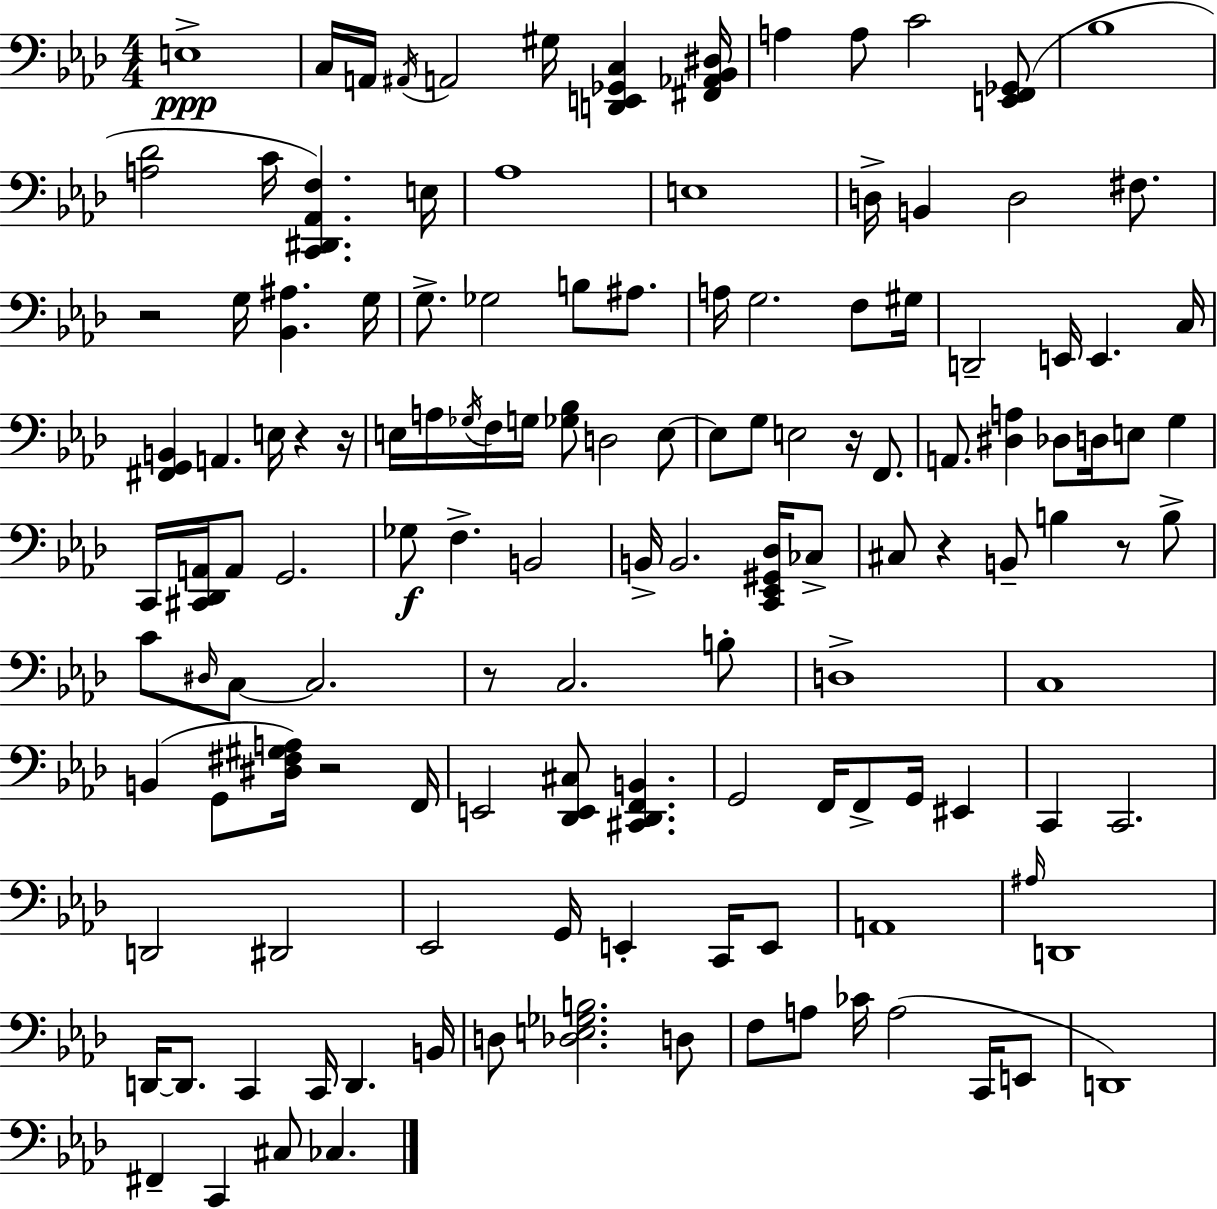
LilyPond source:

{
  \clef bass
  \numericTimeSignature
  \time 4/4
  \key aes \major
  e1->\ppp | c16 a,16 \acciaccatura { ais,16 } a,2 gis16 <d, e, ges, c>4 <fis, aes, bes, dis>16 | a4 a8 c'2 <e, f, ges,>8( | bes1 | \break <a des'>2 c'16 <c, dis, aes, f>4.) e16 | aes1 | e1 | d16-> b,4 d2 fis8. | \break r2 g16 <bes, ais>4. g16 | g8.-> ges2 b8 ais8. | a16 g2. f8 gis16 | d,2-- e,16 e,4. c16 | \break <fis, g, b,>4 a,4. e16 r4 r16 | e16 a16 \acciaccatura { ges16 } f16 g16 <ges bes>8 d2 e8~ | e8 g8 e2 r16 f,8. | a,8. <dis a>4 des8 d16 e8 g4 | \break c,16 <cis, des, a,>16 a,8 g,2. | ges8\f f4.-> b,2 | b,16-> b,2. <c, ees, gis, des>16 ces8-> | cis8 r4 b,8-- b4 r8 b8-> | \break c'8 \grace { dis16 } c8~ c2. | r8 c2. b8-. | d1-> | c1 | \break b,4( g,8 <dis fis gis a>16) r2 f,16 | e,2 <des, e, cis>8 <cis, des, f, b,>4. | g,2 f,16 f,8-> g,16 eis,4 | c,4 c,2. | \break d,2 dis,2 | ees,2 g,16 e,4-. c,16 e,8 | a,1 | \grace { ais16 } d,1 | \break d,16~ d,8. c,4 c,16 d,4. b,16 | d8 <des e ges b>2. d8 | f8 a8 ces'16 a2( c,16 e,8 | d,1) | \break fis,4-- c,4 cis8 ces4. | \bar "|."
}